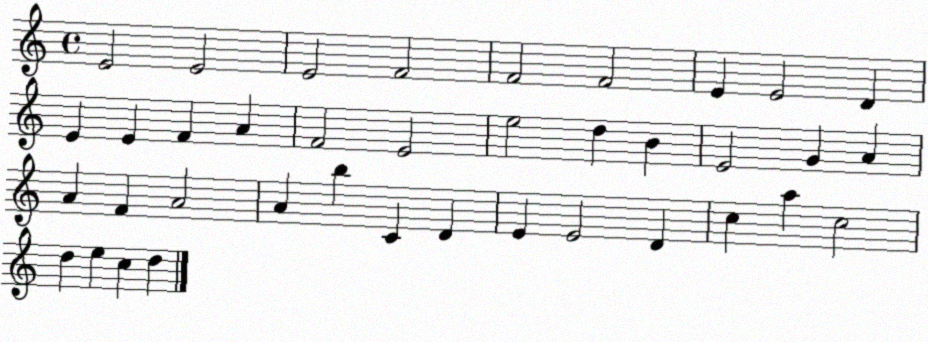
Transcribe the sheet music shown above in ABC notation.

X:1
T:
M:C
L:1/8
K:C
E4 E4 | E4 F4 | F4 F4 | E2 E4 D2 |
E2 E2 F2 A2 | F4 E4 | e4 d2 B2 | E4 G2 A2 |
A2 F2 A4 | A2 b2 C2 D2 | E2 E4 D2 | c2 a2 c4 |
d2 e2 c2 d2 |]